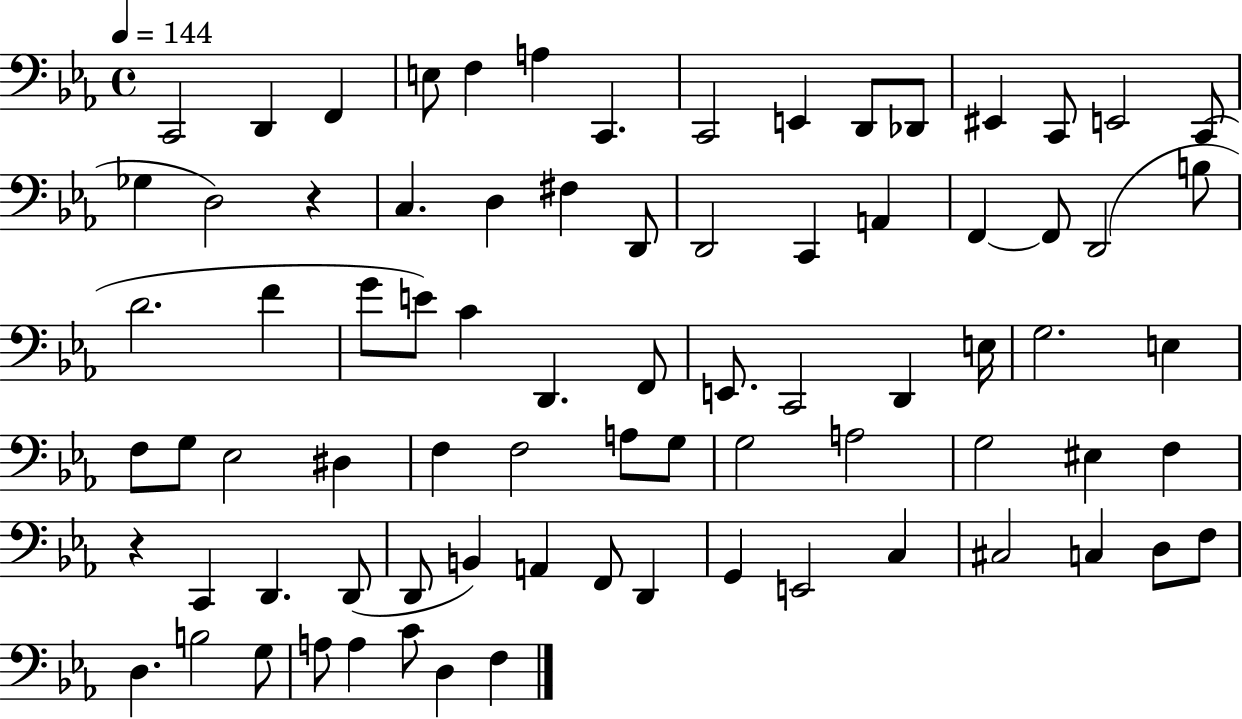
C2/h D2/q F2/q E3/e F3/q A3/q C2/q. C2/h E2/q D2/e Db2/e E#2/q C2/e E2/h C2/e Gb3/q D3/h R/q C3/q. D3/q F#3/q D2/e D2/h C2/q A2/q F2/q F2/e D2/h B3/e D4/h. F4/q G4/e E4/e C4/q D2/q. F2/e E2/e. C2/h D2/q E3/s G3/h. E3/q F3/e G3/e Eb3/h D#3/q F3/q F3/h A3/e G3/e G3/h A3/h G3/h E#3/q F3/q R/q C2/q D2/q. D2/e D2/e B2/q A2/q F2/e D2/q G2/q E2/h C3/q C#3/h C3/q D3/e F3/e D3/q. B3/h G3/e A3/e A3/q C4/e D3/q F3/q